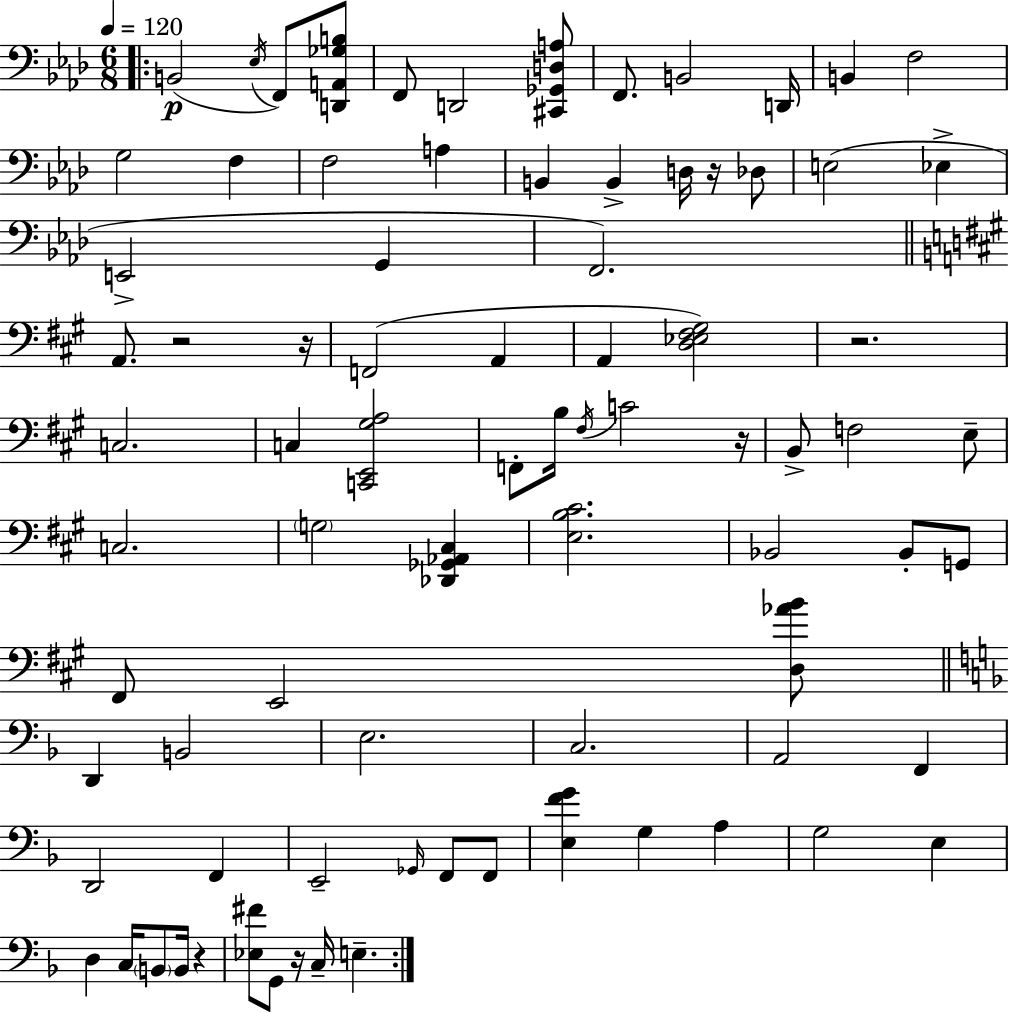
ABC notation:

X:1
T:
M:6/8
L:1/8
Q:1/4=120
K:Ab clef=bass
|: (!p!=B,,4 {/E,/2} F,,) [=D,,=A,,_G,=B,] | F,, =D,,4 [^C,,_G,,=D,=A,] | F,,3/2 =B,,4 =D,,/2 | =B,,2 F,4 |
G,4 F,2 | F,4 =A,2 | =B,,2 !accent!=B,,2 =D,/2 z/2 _D, | (=E,4 !accent!_E,2 |
!accent!=E,,4 G,,2 | F,,6) ||
K:A clef=bass
A,,3/2 z4 z/2 | (=F,,4 A,,2 | A,,2 [D,_E,F,G,]4) | z6 |
=C,6 | =C,2 [=C,,E,,G,A,]4 | .=F,, B,/2 {/^F,/2} =C4 z/2 | !accent!B,, =F,4 !tenuto!E, |
=C,6 | =G,4 [_D,,_G,,_A,,C,]2 | [E,B,C]6 | _B,,4 ._B,, =G,, |
F,, E,,4 [D,_AB] ||
K:Dm clef=bass
D,,2 =B,,4 | E,6 | C,6 | A,,4 F,,2 |
D,,4 F,,2 | !tenuto!E,,4 {_G,,/2} F,, F,, | [E,FG]2 G,2 A,2 | G,4 E,2 |
D,2 C,/2 =B,, =B,,/2 z2 | [_E,^F] G,, z/2 !tenuto!C,/2 !tenuto!=E,3 :|